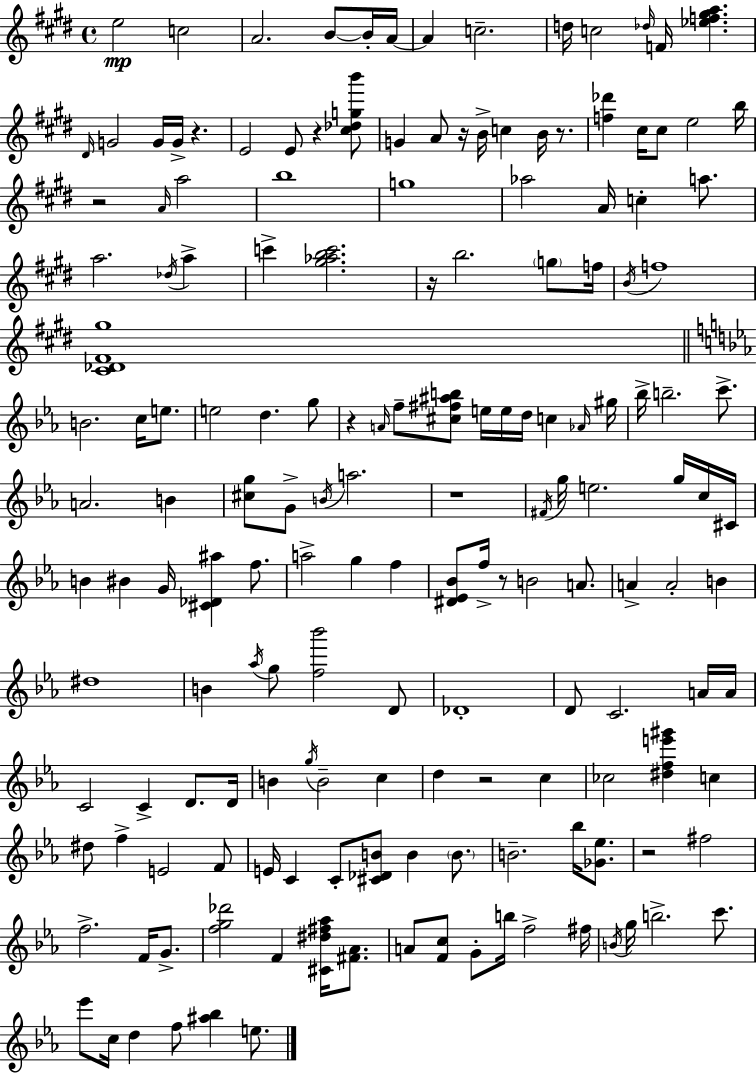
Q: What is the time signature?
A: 4/4